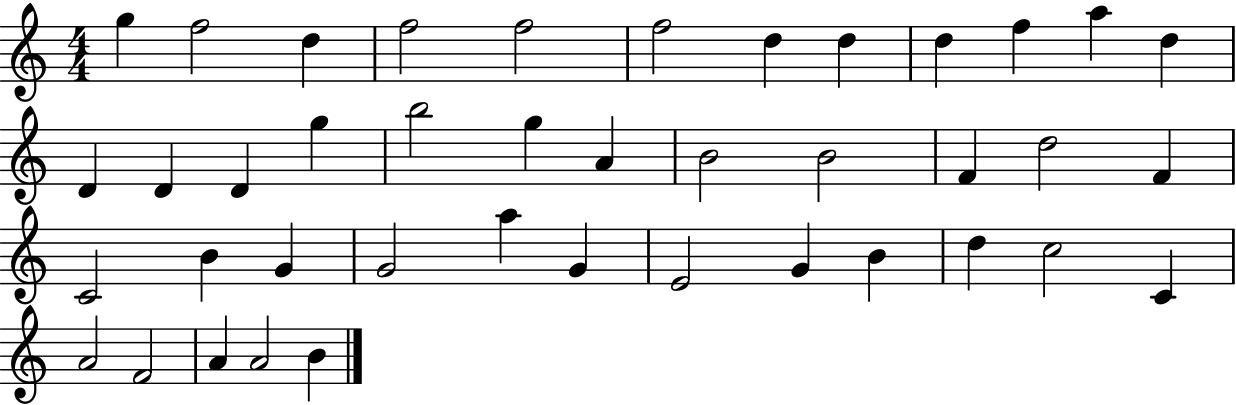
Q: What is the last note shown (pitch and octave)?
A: B4